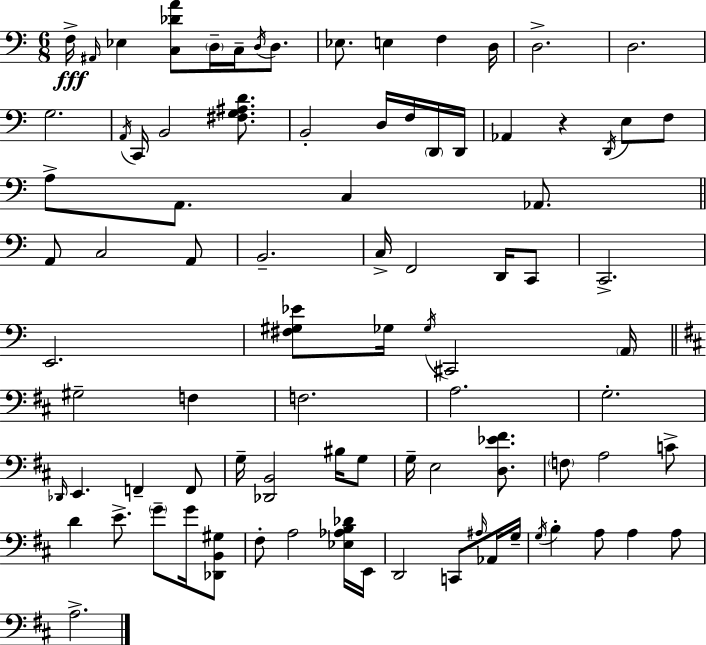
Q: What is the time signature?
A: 6/8